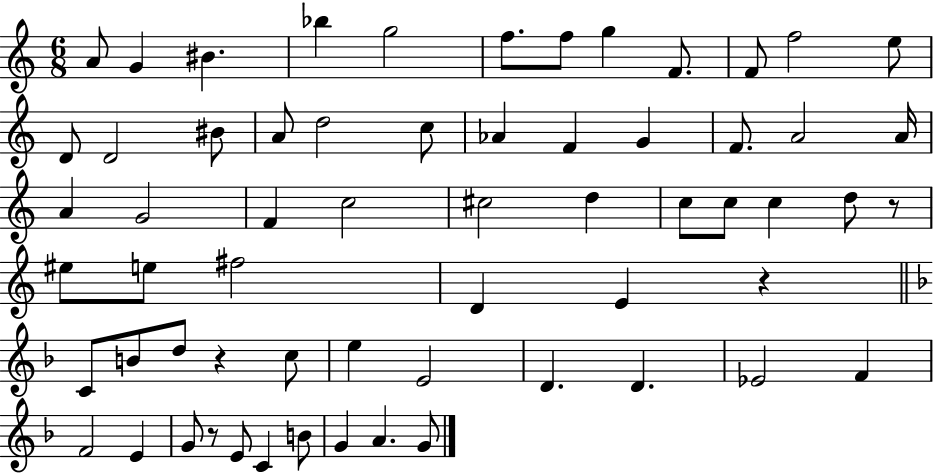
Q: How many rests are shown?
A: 4